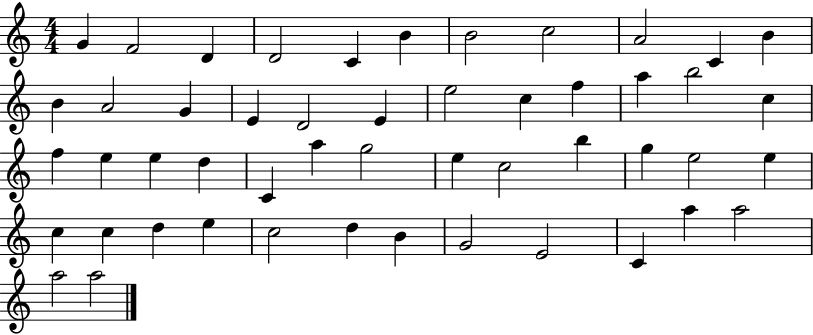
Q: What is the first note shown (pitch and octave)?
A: G4